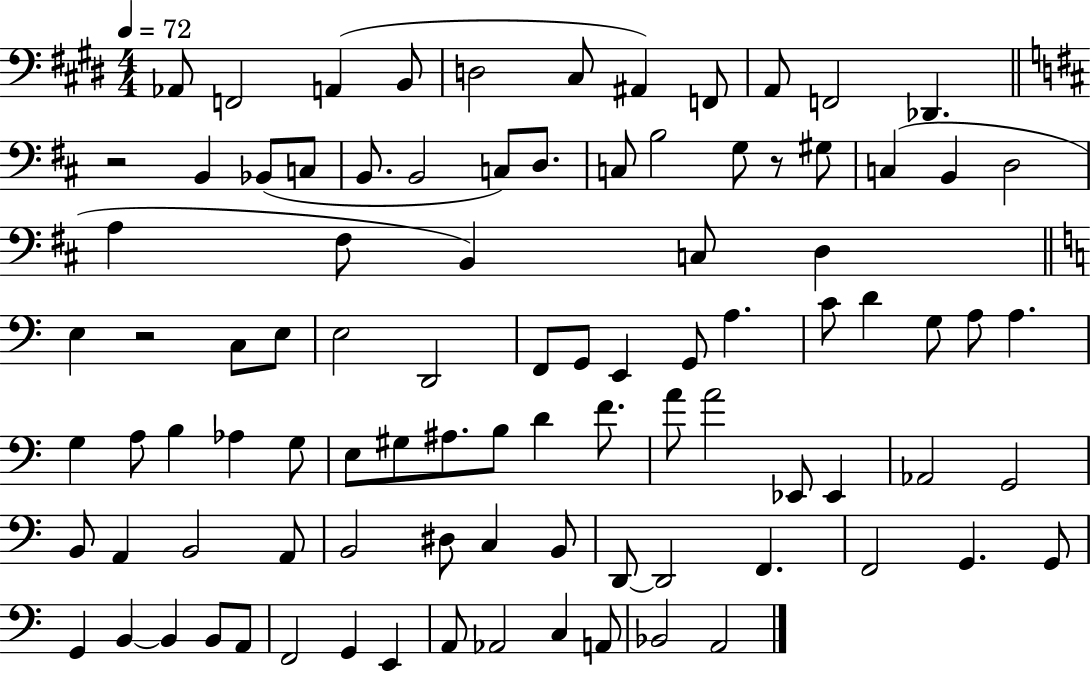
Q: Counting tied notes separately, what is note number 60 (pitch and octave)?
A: Eb2